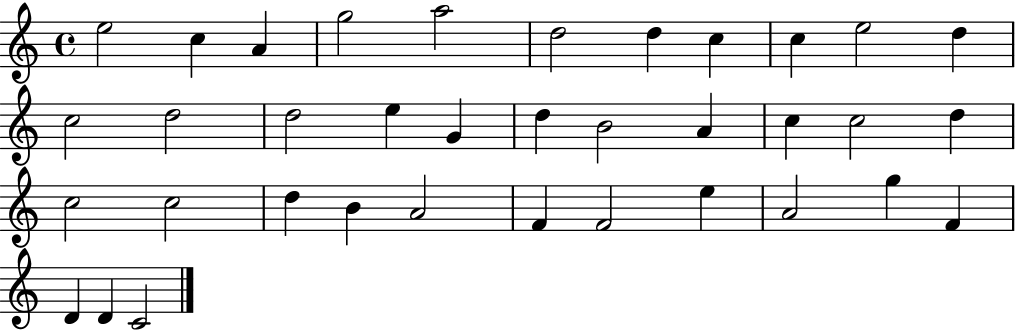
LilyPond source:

{
  \clef treble
  \time 4/4
  \defaultTimeSignature
  \key c \major
  e''2 c''4 a'4 | g''2 a''2 | d''2 d''4 c''4 | c''4 e''2 d''4 | \break c''2 d''2 | d''2 e''4 g'4 | d''4 b'2 a'4 | c''4 c''2 d''4 | \break c''2 c''2 | d''4 b'4 a'2 | f'4 f'2 e''4 | a'2 g''4 f'4 | \break d'4 d'4 c'2 | \bar "|."
}